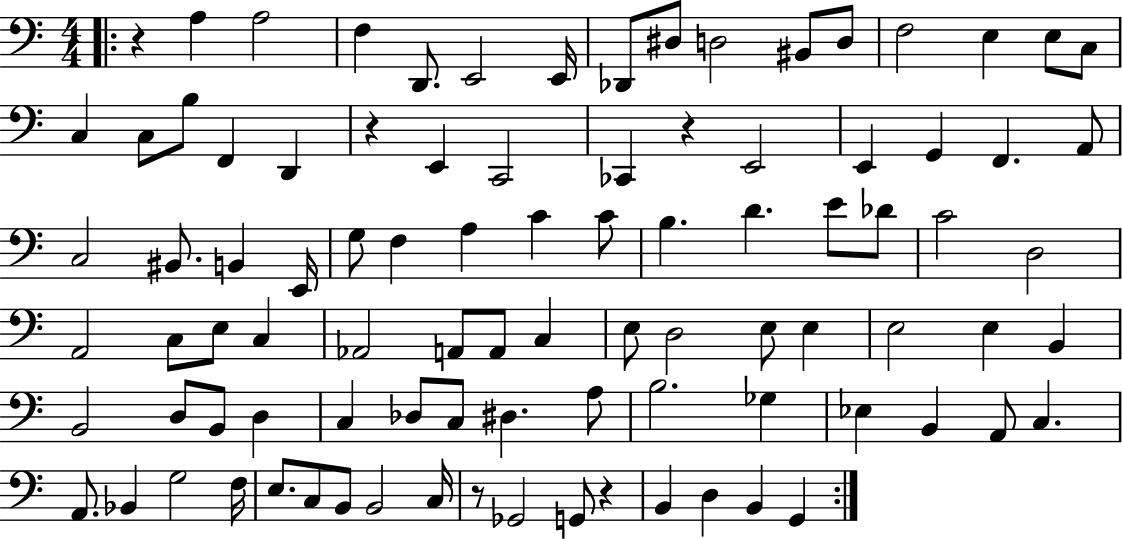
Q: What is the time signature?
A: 4/4